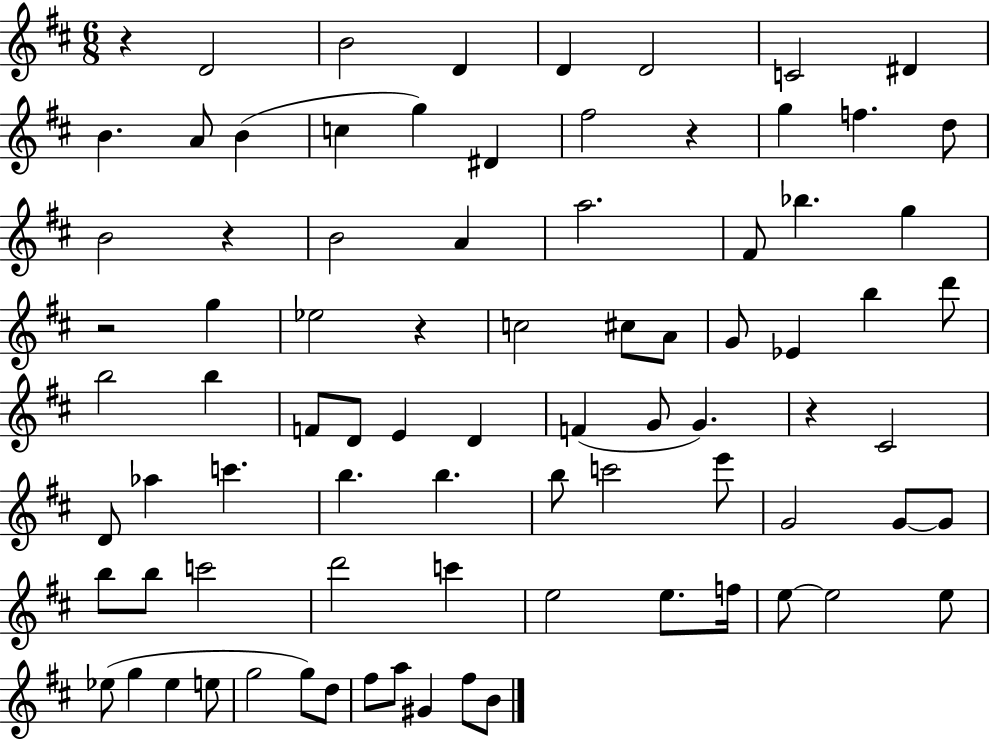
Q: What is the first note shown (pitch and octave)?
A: D4